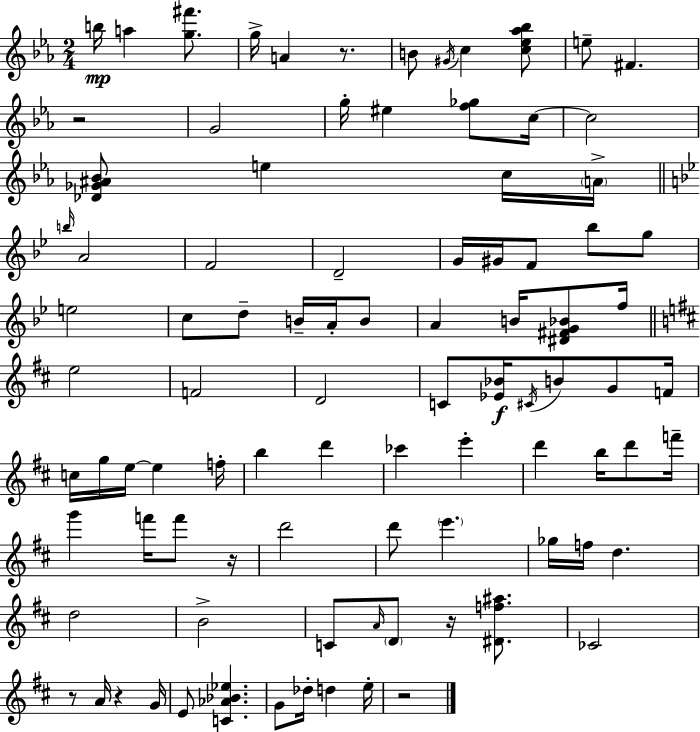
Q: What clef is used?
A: treble